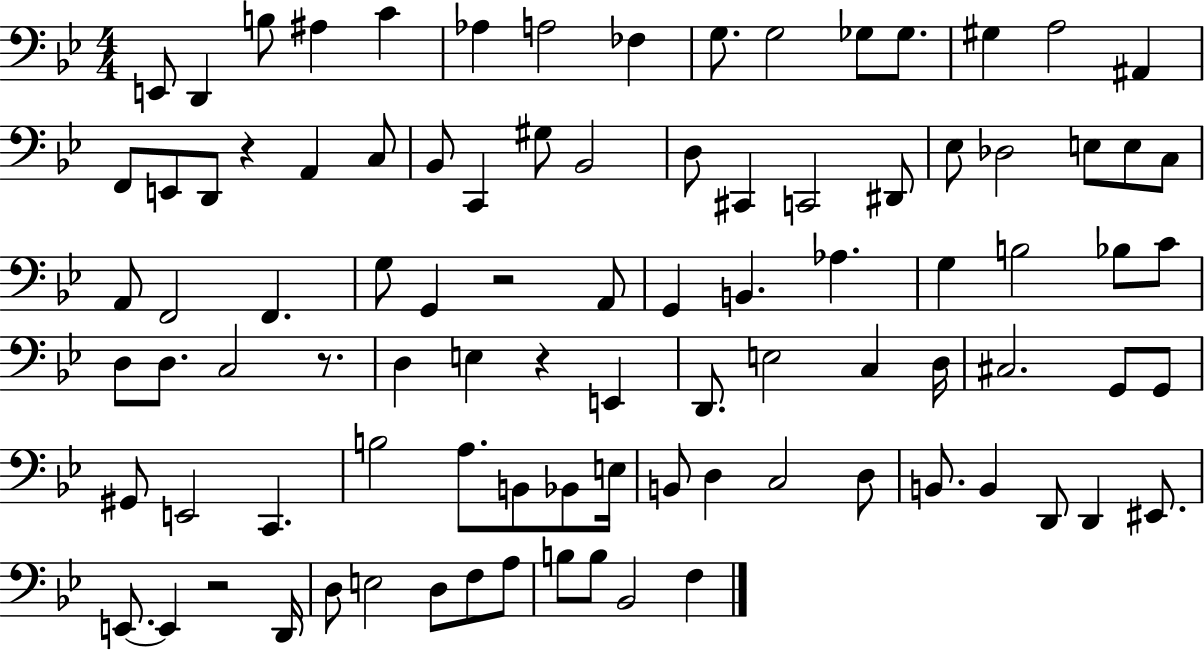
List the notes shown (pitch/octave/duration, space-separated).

E2/e D2/q B3/e A#3/q C4/q Ab3/q A3/h Fb3/q G3/e. G3/h Gb3/e Gb3/e. G#3/q A3/h A#2/q F2/e E2/e D2/e R/q A2/q C3/e Bb2/e C2/q G#3/e Bb2/h D3/e C#2/q C2/h D#2/e Eb3/e Db3/h E3/e E3/e C3/e A2/e F2/h F2/q. G3/e G2/q R/h A2/e G2/q B2/q. Ab3/q. G3/q B3/h Bb3/e C4/e D3/e D3/e. C3/h R/e. D3/q E3/q R/q E2/q D2/e. E3/h C3/q D3/s C#3/h. G2/e G2/e G#2/e E2/h C2/q. B3/h A3/e. B2/e Bb2/e E3/s B2/e D3/q C3/h D3/e B2/e. B2/q D2/e D2/q E#2/e. E2/e. E2/q R/h D2/s D3/e E3/h D3/e F3/e A3/e B3/e B3/e Bb2/h F3/q